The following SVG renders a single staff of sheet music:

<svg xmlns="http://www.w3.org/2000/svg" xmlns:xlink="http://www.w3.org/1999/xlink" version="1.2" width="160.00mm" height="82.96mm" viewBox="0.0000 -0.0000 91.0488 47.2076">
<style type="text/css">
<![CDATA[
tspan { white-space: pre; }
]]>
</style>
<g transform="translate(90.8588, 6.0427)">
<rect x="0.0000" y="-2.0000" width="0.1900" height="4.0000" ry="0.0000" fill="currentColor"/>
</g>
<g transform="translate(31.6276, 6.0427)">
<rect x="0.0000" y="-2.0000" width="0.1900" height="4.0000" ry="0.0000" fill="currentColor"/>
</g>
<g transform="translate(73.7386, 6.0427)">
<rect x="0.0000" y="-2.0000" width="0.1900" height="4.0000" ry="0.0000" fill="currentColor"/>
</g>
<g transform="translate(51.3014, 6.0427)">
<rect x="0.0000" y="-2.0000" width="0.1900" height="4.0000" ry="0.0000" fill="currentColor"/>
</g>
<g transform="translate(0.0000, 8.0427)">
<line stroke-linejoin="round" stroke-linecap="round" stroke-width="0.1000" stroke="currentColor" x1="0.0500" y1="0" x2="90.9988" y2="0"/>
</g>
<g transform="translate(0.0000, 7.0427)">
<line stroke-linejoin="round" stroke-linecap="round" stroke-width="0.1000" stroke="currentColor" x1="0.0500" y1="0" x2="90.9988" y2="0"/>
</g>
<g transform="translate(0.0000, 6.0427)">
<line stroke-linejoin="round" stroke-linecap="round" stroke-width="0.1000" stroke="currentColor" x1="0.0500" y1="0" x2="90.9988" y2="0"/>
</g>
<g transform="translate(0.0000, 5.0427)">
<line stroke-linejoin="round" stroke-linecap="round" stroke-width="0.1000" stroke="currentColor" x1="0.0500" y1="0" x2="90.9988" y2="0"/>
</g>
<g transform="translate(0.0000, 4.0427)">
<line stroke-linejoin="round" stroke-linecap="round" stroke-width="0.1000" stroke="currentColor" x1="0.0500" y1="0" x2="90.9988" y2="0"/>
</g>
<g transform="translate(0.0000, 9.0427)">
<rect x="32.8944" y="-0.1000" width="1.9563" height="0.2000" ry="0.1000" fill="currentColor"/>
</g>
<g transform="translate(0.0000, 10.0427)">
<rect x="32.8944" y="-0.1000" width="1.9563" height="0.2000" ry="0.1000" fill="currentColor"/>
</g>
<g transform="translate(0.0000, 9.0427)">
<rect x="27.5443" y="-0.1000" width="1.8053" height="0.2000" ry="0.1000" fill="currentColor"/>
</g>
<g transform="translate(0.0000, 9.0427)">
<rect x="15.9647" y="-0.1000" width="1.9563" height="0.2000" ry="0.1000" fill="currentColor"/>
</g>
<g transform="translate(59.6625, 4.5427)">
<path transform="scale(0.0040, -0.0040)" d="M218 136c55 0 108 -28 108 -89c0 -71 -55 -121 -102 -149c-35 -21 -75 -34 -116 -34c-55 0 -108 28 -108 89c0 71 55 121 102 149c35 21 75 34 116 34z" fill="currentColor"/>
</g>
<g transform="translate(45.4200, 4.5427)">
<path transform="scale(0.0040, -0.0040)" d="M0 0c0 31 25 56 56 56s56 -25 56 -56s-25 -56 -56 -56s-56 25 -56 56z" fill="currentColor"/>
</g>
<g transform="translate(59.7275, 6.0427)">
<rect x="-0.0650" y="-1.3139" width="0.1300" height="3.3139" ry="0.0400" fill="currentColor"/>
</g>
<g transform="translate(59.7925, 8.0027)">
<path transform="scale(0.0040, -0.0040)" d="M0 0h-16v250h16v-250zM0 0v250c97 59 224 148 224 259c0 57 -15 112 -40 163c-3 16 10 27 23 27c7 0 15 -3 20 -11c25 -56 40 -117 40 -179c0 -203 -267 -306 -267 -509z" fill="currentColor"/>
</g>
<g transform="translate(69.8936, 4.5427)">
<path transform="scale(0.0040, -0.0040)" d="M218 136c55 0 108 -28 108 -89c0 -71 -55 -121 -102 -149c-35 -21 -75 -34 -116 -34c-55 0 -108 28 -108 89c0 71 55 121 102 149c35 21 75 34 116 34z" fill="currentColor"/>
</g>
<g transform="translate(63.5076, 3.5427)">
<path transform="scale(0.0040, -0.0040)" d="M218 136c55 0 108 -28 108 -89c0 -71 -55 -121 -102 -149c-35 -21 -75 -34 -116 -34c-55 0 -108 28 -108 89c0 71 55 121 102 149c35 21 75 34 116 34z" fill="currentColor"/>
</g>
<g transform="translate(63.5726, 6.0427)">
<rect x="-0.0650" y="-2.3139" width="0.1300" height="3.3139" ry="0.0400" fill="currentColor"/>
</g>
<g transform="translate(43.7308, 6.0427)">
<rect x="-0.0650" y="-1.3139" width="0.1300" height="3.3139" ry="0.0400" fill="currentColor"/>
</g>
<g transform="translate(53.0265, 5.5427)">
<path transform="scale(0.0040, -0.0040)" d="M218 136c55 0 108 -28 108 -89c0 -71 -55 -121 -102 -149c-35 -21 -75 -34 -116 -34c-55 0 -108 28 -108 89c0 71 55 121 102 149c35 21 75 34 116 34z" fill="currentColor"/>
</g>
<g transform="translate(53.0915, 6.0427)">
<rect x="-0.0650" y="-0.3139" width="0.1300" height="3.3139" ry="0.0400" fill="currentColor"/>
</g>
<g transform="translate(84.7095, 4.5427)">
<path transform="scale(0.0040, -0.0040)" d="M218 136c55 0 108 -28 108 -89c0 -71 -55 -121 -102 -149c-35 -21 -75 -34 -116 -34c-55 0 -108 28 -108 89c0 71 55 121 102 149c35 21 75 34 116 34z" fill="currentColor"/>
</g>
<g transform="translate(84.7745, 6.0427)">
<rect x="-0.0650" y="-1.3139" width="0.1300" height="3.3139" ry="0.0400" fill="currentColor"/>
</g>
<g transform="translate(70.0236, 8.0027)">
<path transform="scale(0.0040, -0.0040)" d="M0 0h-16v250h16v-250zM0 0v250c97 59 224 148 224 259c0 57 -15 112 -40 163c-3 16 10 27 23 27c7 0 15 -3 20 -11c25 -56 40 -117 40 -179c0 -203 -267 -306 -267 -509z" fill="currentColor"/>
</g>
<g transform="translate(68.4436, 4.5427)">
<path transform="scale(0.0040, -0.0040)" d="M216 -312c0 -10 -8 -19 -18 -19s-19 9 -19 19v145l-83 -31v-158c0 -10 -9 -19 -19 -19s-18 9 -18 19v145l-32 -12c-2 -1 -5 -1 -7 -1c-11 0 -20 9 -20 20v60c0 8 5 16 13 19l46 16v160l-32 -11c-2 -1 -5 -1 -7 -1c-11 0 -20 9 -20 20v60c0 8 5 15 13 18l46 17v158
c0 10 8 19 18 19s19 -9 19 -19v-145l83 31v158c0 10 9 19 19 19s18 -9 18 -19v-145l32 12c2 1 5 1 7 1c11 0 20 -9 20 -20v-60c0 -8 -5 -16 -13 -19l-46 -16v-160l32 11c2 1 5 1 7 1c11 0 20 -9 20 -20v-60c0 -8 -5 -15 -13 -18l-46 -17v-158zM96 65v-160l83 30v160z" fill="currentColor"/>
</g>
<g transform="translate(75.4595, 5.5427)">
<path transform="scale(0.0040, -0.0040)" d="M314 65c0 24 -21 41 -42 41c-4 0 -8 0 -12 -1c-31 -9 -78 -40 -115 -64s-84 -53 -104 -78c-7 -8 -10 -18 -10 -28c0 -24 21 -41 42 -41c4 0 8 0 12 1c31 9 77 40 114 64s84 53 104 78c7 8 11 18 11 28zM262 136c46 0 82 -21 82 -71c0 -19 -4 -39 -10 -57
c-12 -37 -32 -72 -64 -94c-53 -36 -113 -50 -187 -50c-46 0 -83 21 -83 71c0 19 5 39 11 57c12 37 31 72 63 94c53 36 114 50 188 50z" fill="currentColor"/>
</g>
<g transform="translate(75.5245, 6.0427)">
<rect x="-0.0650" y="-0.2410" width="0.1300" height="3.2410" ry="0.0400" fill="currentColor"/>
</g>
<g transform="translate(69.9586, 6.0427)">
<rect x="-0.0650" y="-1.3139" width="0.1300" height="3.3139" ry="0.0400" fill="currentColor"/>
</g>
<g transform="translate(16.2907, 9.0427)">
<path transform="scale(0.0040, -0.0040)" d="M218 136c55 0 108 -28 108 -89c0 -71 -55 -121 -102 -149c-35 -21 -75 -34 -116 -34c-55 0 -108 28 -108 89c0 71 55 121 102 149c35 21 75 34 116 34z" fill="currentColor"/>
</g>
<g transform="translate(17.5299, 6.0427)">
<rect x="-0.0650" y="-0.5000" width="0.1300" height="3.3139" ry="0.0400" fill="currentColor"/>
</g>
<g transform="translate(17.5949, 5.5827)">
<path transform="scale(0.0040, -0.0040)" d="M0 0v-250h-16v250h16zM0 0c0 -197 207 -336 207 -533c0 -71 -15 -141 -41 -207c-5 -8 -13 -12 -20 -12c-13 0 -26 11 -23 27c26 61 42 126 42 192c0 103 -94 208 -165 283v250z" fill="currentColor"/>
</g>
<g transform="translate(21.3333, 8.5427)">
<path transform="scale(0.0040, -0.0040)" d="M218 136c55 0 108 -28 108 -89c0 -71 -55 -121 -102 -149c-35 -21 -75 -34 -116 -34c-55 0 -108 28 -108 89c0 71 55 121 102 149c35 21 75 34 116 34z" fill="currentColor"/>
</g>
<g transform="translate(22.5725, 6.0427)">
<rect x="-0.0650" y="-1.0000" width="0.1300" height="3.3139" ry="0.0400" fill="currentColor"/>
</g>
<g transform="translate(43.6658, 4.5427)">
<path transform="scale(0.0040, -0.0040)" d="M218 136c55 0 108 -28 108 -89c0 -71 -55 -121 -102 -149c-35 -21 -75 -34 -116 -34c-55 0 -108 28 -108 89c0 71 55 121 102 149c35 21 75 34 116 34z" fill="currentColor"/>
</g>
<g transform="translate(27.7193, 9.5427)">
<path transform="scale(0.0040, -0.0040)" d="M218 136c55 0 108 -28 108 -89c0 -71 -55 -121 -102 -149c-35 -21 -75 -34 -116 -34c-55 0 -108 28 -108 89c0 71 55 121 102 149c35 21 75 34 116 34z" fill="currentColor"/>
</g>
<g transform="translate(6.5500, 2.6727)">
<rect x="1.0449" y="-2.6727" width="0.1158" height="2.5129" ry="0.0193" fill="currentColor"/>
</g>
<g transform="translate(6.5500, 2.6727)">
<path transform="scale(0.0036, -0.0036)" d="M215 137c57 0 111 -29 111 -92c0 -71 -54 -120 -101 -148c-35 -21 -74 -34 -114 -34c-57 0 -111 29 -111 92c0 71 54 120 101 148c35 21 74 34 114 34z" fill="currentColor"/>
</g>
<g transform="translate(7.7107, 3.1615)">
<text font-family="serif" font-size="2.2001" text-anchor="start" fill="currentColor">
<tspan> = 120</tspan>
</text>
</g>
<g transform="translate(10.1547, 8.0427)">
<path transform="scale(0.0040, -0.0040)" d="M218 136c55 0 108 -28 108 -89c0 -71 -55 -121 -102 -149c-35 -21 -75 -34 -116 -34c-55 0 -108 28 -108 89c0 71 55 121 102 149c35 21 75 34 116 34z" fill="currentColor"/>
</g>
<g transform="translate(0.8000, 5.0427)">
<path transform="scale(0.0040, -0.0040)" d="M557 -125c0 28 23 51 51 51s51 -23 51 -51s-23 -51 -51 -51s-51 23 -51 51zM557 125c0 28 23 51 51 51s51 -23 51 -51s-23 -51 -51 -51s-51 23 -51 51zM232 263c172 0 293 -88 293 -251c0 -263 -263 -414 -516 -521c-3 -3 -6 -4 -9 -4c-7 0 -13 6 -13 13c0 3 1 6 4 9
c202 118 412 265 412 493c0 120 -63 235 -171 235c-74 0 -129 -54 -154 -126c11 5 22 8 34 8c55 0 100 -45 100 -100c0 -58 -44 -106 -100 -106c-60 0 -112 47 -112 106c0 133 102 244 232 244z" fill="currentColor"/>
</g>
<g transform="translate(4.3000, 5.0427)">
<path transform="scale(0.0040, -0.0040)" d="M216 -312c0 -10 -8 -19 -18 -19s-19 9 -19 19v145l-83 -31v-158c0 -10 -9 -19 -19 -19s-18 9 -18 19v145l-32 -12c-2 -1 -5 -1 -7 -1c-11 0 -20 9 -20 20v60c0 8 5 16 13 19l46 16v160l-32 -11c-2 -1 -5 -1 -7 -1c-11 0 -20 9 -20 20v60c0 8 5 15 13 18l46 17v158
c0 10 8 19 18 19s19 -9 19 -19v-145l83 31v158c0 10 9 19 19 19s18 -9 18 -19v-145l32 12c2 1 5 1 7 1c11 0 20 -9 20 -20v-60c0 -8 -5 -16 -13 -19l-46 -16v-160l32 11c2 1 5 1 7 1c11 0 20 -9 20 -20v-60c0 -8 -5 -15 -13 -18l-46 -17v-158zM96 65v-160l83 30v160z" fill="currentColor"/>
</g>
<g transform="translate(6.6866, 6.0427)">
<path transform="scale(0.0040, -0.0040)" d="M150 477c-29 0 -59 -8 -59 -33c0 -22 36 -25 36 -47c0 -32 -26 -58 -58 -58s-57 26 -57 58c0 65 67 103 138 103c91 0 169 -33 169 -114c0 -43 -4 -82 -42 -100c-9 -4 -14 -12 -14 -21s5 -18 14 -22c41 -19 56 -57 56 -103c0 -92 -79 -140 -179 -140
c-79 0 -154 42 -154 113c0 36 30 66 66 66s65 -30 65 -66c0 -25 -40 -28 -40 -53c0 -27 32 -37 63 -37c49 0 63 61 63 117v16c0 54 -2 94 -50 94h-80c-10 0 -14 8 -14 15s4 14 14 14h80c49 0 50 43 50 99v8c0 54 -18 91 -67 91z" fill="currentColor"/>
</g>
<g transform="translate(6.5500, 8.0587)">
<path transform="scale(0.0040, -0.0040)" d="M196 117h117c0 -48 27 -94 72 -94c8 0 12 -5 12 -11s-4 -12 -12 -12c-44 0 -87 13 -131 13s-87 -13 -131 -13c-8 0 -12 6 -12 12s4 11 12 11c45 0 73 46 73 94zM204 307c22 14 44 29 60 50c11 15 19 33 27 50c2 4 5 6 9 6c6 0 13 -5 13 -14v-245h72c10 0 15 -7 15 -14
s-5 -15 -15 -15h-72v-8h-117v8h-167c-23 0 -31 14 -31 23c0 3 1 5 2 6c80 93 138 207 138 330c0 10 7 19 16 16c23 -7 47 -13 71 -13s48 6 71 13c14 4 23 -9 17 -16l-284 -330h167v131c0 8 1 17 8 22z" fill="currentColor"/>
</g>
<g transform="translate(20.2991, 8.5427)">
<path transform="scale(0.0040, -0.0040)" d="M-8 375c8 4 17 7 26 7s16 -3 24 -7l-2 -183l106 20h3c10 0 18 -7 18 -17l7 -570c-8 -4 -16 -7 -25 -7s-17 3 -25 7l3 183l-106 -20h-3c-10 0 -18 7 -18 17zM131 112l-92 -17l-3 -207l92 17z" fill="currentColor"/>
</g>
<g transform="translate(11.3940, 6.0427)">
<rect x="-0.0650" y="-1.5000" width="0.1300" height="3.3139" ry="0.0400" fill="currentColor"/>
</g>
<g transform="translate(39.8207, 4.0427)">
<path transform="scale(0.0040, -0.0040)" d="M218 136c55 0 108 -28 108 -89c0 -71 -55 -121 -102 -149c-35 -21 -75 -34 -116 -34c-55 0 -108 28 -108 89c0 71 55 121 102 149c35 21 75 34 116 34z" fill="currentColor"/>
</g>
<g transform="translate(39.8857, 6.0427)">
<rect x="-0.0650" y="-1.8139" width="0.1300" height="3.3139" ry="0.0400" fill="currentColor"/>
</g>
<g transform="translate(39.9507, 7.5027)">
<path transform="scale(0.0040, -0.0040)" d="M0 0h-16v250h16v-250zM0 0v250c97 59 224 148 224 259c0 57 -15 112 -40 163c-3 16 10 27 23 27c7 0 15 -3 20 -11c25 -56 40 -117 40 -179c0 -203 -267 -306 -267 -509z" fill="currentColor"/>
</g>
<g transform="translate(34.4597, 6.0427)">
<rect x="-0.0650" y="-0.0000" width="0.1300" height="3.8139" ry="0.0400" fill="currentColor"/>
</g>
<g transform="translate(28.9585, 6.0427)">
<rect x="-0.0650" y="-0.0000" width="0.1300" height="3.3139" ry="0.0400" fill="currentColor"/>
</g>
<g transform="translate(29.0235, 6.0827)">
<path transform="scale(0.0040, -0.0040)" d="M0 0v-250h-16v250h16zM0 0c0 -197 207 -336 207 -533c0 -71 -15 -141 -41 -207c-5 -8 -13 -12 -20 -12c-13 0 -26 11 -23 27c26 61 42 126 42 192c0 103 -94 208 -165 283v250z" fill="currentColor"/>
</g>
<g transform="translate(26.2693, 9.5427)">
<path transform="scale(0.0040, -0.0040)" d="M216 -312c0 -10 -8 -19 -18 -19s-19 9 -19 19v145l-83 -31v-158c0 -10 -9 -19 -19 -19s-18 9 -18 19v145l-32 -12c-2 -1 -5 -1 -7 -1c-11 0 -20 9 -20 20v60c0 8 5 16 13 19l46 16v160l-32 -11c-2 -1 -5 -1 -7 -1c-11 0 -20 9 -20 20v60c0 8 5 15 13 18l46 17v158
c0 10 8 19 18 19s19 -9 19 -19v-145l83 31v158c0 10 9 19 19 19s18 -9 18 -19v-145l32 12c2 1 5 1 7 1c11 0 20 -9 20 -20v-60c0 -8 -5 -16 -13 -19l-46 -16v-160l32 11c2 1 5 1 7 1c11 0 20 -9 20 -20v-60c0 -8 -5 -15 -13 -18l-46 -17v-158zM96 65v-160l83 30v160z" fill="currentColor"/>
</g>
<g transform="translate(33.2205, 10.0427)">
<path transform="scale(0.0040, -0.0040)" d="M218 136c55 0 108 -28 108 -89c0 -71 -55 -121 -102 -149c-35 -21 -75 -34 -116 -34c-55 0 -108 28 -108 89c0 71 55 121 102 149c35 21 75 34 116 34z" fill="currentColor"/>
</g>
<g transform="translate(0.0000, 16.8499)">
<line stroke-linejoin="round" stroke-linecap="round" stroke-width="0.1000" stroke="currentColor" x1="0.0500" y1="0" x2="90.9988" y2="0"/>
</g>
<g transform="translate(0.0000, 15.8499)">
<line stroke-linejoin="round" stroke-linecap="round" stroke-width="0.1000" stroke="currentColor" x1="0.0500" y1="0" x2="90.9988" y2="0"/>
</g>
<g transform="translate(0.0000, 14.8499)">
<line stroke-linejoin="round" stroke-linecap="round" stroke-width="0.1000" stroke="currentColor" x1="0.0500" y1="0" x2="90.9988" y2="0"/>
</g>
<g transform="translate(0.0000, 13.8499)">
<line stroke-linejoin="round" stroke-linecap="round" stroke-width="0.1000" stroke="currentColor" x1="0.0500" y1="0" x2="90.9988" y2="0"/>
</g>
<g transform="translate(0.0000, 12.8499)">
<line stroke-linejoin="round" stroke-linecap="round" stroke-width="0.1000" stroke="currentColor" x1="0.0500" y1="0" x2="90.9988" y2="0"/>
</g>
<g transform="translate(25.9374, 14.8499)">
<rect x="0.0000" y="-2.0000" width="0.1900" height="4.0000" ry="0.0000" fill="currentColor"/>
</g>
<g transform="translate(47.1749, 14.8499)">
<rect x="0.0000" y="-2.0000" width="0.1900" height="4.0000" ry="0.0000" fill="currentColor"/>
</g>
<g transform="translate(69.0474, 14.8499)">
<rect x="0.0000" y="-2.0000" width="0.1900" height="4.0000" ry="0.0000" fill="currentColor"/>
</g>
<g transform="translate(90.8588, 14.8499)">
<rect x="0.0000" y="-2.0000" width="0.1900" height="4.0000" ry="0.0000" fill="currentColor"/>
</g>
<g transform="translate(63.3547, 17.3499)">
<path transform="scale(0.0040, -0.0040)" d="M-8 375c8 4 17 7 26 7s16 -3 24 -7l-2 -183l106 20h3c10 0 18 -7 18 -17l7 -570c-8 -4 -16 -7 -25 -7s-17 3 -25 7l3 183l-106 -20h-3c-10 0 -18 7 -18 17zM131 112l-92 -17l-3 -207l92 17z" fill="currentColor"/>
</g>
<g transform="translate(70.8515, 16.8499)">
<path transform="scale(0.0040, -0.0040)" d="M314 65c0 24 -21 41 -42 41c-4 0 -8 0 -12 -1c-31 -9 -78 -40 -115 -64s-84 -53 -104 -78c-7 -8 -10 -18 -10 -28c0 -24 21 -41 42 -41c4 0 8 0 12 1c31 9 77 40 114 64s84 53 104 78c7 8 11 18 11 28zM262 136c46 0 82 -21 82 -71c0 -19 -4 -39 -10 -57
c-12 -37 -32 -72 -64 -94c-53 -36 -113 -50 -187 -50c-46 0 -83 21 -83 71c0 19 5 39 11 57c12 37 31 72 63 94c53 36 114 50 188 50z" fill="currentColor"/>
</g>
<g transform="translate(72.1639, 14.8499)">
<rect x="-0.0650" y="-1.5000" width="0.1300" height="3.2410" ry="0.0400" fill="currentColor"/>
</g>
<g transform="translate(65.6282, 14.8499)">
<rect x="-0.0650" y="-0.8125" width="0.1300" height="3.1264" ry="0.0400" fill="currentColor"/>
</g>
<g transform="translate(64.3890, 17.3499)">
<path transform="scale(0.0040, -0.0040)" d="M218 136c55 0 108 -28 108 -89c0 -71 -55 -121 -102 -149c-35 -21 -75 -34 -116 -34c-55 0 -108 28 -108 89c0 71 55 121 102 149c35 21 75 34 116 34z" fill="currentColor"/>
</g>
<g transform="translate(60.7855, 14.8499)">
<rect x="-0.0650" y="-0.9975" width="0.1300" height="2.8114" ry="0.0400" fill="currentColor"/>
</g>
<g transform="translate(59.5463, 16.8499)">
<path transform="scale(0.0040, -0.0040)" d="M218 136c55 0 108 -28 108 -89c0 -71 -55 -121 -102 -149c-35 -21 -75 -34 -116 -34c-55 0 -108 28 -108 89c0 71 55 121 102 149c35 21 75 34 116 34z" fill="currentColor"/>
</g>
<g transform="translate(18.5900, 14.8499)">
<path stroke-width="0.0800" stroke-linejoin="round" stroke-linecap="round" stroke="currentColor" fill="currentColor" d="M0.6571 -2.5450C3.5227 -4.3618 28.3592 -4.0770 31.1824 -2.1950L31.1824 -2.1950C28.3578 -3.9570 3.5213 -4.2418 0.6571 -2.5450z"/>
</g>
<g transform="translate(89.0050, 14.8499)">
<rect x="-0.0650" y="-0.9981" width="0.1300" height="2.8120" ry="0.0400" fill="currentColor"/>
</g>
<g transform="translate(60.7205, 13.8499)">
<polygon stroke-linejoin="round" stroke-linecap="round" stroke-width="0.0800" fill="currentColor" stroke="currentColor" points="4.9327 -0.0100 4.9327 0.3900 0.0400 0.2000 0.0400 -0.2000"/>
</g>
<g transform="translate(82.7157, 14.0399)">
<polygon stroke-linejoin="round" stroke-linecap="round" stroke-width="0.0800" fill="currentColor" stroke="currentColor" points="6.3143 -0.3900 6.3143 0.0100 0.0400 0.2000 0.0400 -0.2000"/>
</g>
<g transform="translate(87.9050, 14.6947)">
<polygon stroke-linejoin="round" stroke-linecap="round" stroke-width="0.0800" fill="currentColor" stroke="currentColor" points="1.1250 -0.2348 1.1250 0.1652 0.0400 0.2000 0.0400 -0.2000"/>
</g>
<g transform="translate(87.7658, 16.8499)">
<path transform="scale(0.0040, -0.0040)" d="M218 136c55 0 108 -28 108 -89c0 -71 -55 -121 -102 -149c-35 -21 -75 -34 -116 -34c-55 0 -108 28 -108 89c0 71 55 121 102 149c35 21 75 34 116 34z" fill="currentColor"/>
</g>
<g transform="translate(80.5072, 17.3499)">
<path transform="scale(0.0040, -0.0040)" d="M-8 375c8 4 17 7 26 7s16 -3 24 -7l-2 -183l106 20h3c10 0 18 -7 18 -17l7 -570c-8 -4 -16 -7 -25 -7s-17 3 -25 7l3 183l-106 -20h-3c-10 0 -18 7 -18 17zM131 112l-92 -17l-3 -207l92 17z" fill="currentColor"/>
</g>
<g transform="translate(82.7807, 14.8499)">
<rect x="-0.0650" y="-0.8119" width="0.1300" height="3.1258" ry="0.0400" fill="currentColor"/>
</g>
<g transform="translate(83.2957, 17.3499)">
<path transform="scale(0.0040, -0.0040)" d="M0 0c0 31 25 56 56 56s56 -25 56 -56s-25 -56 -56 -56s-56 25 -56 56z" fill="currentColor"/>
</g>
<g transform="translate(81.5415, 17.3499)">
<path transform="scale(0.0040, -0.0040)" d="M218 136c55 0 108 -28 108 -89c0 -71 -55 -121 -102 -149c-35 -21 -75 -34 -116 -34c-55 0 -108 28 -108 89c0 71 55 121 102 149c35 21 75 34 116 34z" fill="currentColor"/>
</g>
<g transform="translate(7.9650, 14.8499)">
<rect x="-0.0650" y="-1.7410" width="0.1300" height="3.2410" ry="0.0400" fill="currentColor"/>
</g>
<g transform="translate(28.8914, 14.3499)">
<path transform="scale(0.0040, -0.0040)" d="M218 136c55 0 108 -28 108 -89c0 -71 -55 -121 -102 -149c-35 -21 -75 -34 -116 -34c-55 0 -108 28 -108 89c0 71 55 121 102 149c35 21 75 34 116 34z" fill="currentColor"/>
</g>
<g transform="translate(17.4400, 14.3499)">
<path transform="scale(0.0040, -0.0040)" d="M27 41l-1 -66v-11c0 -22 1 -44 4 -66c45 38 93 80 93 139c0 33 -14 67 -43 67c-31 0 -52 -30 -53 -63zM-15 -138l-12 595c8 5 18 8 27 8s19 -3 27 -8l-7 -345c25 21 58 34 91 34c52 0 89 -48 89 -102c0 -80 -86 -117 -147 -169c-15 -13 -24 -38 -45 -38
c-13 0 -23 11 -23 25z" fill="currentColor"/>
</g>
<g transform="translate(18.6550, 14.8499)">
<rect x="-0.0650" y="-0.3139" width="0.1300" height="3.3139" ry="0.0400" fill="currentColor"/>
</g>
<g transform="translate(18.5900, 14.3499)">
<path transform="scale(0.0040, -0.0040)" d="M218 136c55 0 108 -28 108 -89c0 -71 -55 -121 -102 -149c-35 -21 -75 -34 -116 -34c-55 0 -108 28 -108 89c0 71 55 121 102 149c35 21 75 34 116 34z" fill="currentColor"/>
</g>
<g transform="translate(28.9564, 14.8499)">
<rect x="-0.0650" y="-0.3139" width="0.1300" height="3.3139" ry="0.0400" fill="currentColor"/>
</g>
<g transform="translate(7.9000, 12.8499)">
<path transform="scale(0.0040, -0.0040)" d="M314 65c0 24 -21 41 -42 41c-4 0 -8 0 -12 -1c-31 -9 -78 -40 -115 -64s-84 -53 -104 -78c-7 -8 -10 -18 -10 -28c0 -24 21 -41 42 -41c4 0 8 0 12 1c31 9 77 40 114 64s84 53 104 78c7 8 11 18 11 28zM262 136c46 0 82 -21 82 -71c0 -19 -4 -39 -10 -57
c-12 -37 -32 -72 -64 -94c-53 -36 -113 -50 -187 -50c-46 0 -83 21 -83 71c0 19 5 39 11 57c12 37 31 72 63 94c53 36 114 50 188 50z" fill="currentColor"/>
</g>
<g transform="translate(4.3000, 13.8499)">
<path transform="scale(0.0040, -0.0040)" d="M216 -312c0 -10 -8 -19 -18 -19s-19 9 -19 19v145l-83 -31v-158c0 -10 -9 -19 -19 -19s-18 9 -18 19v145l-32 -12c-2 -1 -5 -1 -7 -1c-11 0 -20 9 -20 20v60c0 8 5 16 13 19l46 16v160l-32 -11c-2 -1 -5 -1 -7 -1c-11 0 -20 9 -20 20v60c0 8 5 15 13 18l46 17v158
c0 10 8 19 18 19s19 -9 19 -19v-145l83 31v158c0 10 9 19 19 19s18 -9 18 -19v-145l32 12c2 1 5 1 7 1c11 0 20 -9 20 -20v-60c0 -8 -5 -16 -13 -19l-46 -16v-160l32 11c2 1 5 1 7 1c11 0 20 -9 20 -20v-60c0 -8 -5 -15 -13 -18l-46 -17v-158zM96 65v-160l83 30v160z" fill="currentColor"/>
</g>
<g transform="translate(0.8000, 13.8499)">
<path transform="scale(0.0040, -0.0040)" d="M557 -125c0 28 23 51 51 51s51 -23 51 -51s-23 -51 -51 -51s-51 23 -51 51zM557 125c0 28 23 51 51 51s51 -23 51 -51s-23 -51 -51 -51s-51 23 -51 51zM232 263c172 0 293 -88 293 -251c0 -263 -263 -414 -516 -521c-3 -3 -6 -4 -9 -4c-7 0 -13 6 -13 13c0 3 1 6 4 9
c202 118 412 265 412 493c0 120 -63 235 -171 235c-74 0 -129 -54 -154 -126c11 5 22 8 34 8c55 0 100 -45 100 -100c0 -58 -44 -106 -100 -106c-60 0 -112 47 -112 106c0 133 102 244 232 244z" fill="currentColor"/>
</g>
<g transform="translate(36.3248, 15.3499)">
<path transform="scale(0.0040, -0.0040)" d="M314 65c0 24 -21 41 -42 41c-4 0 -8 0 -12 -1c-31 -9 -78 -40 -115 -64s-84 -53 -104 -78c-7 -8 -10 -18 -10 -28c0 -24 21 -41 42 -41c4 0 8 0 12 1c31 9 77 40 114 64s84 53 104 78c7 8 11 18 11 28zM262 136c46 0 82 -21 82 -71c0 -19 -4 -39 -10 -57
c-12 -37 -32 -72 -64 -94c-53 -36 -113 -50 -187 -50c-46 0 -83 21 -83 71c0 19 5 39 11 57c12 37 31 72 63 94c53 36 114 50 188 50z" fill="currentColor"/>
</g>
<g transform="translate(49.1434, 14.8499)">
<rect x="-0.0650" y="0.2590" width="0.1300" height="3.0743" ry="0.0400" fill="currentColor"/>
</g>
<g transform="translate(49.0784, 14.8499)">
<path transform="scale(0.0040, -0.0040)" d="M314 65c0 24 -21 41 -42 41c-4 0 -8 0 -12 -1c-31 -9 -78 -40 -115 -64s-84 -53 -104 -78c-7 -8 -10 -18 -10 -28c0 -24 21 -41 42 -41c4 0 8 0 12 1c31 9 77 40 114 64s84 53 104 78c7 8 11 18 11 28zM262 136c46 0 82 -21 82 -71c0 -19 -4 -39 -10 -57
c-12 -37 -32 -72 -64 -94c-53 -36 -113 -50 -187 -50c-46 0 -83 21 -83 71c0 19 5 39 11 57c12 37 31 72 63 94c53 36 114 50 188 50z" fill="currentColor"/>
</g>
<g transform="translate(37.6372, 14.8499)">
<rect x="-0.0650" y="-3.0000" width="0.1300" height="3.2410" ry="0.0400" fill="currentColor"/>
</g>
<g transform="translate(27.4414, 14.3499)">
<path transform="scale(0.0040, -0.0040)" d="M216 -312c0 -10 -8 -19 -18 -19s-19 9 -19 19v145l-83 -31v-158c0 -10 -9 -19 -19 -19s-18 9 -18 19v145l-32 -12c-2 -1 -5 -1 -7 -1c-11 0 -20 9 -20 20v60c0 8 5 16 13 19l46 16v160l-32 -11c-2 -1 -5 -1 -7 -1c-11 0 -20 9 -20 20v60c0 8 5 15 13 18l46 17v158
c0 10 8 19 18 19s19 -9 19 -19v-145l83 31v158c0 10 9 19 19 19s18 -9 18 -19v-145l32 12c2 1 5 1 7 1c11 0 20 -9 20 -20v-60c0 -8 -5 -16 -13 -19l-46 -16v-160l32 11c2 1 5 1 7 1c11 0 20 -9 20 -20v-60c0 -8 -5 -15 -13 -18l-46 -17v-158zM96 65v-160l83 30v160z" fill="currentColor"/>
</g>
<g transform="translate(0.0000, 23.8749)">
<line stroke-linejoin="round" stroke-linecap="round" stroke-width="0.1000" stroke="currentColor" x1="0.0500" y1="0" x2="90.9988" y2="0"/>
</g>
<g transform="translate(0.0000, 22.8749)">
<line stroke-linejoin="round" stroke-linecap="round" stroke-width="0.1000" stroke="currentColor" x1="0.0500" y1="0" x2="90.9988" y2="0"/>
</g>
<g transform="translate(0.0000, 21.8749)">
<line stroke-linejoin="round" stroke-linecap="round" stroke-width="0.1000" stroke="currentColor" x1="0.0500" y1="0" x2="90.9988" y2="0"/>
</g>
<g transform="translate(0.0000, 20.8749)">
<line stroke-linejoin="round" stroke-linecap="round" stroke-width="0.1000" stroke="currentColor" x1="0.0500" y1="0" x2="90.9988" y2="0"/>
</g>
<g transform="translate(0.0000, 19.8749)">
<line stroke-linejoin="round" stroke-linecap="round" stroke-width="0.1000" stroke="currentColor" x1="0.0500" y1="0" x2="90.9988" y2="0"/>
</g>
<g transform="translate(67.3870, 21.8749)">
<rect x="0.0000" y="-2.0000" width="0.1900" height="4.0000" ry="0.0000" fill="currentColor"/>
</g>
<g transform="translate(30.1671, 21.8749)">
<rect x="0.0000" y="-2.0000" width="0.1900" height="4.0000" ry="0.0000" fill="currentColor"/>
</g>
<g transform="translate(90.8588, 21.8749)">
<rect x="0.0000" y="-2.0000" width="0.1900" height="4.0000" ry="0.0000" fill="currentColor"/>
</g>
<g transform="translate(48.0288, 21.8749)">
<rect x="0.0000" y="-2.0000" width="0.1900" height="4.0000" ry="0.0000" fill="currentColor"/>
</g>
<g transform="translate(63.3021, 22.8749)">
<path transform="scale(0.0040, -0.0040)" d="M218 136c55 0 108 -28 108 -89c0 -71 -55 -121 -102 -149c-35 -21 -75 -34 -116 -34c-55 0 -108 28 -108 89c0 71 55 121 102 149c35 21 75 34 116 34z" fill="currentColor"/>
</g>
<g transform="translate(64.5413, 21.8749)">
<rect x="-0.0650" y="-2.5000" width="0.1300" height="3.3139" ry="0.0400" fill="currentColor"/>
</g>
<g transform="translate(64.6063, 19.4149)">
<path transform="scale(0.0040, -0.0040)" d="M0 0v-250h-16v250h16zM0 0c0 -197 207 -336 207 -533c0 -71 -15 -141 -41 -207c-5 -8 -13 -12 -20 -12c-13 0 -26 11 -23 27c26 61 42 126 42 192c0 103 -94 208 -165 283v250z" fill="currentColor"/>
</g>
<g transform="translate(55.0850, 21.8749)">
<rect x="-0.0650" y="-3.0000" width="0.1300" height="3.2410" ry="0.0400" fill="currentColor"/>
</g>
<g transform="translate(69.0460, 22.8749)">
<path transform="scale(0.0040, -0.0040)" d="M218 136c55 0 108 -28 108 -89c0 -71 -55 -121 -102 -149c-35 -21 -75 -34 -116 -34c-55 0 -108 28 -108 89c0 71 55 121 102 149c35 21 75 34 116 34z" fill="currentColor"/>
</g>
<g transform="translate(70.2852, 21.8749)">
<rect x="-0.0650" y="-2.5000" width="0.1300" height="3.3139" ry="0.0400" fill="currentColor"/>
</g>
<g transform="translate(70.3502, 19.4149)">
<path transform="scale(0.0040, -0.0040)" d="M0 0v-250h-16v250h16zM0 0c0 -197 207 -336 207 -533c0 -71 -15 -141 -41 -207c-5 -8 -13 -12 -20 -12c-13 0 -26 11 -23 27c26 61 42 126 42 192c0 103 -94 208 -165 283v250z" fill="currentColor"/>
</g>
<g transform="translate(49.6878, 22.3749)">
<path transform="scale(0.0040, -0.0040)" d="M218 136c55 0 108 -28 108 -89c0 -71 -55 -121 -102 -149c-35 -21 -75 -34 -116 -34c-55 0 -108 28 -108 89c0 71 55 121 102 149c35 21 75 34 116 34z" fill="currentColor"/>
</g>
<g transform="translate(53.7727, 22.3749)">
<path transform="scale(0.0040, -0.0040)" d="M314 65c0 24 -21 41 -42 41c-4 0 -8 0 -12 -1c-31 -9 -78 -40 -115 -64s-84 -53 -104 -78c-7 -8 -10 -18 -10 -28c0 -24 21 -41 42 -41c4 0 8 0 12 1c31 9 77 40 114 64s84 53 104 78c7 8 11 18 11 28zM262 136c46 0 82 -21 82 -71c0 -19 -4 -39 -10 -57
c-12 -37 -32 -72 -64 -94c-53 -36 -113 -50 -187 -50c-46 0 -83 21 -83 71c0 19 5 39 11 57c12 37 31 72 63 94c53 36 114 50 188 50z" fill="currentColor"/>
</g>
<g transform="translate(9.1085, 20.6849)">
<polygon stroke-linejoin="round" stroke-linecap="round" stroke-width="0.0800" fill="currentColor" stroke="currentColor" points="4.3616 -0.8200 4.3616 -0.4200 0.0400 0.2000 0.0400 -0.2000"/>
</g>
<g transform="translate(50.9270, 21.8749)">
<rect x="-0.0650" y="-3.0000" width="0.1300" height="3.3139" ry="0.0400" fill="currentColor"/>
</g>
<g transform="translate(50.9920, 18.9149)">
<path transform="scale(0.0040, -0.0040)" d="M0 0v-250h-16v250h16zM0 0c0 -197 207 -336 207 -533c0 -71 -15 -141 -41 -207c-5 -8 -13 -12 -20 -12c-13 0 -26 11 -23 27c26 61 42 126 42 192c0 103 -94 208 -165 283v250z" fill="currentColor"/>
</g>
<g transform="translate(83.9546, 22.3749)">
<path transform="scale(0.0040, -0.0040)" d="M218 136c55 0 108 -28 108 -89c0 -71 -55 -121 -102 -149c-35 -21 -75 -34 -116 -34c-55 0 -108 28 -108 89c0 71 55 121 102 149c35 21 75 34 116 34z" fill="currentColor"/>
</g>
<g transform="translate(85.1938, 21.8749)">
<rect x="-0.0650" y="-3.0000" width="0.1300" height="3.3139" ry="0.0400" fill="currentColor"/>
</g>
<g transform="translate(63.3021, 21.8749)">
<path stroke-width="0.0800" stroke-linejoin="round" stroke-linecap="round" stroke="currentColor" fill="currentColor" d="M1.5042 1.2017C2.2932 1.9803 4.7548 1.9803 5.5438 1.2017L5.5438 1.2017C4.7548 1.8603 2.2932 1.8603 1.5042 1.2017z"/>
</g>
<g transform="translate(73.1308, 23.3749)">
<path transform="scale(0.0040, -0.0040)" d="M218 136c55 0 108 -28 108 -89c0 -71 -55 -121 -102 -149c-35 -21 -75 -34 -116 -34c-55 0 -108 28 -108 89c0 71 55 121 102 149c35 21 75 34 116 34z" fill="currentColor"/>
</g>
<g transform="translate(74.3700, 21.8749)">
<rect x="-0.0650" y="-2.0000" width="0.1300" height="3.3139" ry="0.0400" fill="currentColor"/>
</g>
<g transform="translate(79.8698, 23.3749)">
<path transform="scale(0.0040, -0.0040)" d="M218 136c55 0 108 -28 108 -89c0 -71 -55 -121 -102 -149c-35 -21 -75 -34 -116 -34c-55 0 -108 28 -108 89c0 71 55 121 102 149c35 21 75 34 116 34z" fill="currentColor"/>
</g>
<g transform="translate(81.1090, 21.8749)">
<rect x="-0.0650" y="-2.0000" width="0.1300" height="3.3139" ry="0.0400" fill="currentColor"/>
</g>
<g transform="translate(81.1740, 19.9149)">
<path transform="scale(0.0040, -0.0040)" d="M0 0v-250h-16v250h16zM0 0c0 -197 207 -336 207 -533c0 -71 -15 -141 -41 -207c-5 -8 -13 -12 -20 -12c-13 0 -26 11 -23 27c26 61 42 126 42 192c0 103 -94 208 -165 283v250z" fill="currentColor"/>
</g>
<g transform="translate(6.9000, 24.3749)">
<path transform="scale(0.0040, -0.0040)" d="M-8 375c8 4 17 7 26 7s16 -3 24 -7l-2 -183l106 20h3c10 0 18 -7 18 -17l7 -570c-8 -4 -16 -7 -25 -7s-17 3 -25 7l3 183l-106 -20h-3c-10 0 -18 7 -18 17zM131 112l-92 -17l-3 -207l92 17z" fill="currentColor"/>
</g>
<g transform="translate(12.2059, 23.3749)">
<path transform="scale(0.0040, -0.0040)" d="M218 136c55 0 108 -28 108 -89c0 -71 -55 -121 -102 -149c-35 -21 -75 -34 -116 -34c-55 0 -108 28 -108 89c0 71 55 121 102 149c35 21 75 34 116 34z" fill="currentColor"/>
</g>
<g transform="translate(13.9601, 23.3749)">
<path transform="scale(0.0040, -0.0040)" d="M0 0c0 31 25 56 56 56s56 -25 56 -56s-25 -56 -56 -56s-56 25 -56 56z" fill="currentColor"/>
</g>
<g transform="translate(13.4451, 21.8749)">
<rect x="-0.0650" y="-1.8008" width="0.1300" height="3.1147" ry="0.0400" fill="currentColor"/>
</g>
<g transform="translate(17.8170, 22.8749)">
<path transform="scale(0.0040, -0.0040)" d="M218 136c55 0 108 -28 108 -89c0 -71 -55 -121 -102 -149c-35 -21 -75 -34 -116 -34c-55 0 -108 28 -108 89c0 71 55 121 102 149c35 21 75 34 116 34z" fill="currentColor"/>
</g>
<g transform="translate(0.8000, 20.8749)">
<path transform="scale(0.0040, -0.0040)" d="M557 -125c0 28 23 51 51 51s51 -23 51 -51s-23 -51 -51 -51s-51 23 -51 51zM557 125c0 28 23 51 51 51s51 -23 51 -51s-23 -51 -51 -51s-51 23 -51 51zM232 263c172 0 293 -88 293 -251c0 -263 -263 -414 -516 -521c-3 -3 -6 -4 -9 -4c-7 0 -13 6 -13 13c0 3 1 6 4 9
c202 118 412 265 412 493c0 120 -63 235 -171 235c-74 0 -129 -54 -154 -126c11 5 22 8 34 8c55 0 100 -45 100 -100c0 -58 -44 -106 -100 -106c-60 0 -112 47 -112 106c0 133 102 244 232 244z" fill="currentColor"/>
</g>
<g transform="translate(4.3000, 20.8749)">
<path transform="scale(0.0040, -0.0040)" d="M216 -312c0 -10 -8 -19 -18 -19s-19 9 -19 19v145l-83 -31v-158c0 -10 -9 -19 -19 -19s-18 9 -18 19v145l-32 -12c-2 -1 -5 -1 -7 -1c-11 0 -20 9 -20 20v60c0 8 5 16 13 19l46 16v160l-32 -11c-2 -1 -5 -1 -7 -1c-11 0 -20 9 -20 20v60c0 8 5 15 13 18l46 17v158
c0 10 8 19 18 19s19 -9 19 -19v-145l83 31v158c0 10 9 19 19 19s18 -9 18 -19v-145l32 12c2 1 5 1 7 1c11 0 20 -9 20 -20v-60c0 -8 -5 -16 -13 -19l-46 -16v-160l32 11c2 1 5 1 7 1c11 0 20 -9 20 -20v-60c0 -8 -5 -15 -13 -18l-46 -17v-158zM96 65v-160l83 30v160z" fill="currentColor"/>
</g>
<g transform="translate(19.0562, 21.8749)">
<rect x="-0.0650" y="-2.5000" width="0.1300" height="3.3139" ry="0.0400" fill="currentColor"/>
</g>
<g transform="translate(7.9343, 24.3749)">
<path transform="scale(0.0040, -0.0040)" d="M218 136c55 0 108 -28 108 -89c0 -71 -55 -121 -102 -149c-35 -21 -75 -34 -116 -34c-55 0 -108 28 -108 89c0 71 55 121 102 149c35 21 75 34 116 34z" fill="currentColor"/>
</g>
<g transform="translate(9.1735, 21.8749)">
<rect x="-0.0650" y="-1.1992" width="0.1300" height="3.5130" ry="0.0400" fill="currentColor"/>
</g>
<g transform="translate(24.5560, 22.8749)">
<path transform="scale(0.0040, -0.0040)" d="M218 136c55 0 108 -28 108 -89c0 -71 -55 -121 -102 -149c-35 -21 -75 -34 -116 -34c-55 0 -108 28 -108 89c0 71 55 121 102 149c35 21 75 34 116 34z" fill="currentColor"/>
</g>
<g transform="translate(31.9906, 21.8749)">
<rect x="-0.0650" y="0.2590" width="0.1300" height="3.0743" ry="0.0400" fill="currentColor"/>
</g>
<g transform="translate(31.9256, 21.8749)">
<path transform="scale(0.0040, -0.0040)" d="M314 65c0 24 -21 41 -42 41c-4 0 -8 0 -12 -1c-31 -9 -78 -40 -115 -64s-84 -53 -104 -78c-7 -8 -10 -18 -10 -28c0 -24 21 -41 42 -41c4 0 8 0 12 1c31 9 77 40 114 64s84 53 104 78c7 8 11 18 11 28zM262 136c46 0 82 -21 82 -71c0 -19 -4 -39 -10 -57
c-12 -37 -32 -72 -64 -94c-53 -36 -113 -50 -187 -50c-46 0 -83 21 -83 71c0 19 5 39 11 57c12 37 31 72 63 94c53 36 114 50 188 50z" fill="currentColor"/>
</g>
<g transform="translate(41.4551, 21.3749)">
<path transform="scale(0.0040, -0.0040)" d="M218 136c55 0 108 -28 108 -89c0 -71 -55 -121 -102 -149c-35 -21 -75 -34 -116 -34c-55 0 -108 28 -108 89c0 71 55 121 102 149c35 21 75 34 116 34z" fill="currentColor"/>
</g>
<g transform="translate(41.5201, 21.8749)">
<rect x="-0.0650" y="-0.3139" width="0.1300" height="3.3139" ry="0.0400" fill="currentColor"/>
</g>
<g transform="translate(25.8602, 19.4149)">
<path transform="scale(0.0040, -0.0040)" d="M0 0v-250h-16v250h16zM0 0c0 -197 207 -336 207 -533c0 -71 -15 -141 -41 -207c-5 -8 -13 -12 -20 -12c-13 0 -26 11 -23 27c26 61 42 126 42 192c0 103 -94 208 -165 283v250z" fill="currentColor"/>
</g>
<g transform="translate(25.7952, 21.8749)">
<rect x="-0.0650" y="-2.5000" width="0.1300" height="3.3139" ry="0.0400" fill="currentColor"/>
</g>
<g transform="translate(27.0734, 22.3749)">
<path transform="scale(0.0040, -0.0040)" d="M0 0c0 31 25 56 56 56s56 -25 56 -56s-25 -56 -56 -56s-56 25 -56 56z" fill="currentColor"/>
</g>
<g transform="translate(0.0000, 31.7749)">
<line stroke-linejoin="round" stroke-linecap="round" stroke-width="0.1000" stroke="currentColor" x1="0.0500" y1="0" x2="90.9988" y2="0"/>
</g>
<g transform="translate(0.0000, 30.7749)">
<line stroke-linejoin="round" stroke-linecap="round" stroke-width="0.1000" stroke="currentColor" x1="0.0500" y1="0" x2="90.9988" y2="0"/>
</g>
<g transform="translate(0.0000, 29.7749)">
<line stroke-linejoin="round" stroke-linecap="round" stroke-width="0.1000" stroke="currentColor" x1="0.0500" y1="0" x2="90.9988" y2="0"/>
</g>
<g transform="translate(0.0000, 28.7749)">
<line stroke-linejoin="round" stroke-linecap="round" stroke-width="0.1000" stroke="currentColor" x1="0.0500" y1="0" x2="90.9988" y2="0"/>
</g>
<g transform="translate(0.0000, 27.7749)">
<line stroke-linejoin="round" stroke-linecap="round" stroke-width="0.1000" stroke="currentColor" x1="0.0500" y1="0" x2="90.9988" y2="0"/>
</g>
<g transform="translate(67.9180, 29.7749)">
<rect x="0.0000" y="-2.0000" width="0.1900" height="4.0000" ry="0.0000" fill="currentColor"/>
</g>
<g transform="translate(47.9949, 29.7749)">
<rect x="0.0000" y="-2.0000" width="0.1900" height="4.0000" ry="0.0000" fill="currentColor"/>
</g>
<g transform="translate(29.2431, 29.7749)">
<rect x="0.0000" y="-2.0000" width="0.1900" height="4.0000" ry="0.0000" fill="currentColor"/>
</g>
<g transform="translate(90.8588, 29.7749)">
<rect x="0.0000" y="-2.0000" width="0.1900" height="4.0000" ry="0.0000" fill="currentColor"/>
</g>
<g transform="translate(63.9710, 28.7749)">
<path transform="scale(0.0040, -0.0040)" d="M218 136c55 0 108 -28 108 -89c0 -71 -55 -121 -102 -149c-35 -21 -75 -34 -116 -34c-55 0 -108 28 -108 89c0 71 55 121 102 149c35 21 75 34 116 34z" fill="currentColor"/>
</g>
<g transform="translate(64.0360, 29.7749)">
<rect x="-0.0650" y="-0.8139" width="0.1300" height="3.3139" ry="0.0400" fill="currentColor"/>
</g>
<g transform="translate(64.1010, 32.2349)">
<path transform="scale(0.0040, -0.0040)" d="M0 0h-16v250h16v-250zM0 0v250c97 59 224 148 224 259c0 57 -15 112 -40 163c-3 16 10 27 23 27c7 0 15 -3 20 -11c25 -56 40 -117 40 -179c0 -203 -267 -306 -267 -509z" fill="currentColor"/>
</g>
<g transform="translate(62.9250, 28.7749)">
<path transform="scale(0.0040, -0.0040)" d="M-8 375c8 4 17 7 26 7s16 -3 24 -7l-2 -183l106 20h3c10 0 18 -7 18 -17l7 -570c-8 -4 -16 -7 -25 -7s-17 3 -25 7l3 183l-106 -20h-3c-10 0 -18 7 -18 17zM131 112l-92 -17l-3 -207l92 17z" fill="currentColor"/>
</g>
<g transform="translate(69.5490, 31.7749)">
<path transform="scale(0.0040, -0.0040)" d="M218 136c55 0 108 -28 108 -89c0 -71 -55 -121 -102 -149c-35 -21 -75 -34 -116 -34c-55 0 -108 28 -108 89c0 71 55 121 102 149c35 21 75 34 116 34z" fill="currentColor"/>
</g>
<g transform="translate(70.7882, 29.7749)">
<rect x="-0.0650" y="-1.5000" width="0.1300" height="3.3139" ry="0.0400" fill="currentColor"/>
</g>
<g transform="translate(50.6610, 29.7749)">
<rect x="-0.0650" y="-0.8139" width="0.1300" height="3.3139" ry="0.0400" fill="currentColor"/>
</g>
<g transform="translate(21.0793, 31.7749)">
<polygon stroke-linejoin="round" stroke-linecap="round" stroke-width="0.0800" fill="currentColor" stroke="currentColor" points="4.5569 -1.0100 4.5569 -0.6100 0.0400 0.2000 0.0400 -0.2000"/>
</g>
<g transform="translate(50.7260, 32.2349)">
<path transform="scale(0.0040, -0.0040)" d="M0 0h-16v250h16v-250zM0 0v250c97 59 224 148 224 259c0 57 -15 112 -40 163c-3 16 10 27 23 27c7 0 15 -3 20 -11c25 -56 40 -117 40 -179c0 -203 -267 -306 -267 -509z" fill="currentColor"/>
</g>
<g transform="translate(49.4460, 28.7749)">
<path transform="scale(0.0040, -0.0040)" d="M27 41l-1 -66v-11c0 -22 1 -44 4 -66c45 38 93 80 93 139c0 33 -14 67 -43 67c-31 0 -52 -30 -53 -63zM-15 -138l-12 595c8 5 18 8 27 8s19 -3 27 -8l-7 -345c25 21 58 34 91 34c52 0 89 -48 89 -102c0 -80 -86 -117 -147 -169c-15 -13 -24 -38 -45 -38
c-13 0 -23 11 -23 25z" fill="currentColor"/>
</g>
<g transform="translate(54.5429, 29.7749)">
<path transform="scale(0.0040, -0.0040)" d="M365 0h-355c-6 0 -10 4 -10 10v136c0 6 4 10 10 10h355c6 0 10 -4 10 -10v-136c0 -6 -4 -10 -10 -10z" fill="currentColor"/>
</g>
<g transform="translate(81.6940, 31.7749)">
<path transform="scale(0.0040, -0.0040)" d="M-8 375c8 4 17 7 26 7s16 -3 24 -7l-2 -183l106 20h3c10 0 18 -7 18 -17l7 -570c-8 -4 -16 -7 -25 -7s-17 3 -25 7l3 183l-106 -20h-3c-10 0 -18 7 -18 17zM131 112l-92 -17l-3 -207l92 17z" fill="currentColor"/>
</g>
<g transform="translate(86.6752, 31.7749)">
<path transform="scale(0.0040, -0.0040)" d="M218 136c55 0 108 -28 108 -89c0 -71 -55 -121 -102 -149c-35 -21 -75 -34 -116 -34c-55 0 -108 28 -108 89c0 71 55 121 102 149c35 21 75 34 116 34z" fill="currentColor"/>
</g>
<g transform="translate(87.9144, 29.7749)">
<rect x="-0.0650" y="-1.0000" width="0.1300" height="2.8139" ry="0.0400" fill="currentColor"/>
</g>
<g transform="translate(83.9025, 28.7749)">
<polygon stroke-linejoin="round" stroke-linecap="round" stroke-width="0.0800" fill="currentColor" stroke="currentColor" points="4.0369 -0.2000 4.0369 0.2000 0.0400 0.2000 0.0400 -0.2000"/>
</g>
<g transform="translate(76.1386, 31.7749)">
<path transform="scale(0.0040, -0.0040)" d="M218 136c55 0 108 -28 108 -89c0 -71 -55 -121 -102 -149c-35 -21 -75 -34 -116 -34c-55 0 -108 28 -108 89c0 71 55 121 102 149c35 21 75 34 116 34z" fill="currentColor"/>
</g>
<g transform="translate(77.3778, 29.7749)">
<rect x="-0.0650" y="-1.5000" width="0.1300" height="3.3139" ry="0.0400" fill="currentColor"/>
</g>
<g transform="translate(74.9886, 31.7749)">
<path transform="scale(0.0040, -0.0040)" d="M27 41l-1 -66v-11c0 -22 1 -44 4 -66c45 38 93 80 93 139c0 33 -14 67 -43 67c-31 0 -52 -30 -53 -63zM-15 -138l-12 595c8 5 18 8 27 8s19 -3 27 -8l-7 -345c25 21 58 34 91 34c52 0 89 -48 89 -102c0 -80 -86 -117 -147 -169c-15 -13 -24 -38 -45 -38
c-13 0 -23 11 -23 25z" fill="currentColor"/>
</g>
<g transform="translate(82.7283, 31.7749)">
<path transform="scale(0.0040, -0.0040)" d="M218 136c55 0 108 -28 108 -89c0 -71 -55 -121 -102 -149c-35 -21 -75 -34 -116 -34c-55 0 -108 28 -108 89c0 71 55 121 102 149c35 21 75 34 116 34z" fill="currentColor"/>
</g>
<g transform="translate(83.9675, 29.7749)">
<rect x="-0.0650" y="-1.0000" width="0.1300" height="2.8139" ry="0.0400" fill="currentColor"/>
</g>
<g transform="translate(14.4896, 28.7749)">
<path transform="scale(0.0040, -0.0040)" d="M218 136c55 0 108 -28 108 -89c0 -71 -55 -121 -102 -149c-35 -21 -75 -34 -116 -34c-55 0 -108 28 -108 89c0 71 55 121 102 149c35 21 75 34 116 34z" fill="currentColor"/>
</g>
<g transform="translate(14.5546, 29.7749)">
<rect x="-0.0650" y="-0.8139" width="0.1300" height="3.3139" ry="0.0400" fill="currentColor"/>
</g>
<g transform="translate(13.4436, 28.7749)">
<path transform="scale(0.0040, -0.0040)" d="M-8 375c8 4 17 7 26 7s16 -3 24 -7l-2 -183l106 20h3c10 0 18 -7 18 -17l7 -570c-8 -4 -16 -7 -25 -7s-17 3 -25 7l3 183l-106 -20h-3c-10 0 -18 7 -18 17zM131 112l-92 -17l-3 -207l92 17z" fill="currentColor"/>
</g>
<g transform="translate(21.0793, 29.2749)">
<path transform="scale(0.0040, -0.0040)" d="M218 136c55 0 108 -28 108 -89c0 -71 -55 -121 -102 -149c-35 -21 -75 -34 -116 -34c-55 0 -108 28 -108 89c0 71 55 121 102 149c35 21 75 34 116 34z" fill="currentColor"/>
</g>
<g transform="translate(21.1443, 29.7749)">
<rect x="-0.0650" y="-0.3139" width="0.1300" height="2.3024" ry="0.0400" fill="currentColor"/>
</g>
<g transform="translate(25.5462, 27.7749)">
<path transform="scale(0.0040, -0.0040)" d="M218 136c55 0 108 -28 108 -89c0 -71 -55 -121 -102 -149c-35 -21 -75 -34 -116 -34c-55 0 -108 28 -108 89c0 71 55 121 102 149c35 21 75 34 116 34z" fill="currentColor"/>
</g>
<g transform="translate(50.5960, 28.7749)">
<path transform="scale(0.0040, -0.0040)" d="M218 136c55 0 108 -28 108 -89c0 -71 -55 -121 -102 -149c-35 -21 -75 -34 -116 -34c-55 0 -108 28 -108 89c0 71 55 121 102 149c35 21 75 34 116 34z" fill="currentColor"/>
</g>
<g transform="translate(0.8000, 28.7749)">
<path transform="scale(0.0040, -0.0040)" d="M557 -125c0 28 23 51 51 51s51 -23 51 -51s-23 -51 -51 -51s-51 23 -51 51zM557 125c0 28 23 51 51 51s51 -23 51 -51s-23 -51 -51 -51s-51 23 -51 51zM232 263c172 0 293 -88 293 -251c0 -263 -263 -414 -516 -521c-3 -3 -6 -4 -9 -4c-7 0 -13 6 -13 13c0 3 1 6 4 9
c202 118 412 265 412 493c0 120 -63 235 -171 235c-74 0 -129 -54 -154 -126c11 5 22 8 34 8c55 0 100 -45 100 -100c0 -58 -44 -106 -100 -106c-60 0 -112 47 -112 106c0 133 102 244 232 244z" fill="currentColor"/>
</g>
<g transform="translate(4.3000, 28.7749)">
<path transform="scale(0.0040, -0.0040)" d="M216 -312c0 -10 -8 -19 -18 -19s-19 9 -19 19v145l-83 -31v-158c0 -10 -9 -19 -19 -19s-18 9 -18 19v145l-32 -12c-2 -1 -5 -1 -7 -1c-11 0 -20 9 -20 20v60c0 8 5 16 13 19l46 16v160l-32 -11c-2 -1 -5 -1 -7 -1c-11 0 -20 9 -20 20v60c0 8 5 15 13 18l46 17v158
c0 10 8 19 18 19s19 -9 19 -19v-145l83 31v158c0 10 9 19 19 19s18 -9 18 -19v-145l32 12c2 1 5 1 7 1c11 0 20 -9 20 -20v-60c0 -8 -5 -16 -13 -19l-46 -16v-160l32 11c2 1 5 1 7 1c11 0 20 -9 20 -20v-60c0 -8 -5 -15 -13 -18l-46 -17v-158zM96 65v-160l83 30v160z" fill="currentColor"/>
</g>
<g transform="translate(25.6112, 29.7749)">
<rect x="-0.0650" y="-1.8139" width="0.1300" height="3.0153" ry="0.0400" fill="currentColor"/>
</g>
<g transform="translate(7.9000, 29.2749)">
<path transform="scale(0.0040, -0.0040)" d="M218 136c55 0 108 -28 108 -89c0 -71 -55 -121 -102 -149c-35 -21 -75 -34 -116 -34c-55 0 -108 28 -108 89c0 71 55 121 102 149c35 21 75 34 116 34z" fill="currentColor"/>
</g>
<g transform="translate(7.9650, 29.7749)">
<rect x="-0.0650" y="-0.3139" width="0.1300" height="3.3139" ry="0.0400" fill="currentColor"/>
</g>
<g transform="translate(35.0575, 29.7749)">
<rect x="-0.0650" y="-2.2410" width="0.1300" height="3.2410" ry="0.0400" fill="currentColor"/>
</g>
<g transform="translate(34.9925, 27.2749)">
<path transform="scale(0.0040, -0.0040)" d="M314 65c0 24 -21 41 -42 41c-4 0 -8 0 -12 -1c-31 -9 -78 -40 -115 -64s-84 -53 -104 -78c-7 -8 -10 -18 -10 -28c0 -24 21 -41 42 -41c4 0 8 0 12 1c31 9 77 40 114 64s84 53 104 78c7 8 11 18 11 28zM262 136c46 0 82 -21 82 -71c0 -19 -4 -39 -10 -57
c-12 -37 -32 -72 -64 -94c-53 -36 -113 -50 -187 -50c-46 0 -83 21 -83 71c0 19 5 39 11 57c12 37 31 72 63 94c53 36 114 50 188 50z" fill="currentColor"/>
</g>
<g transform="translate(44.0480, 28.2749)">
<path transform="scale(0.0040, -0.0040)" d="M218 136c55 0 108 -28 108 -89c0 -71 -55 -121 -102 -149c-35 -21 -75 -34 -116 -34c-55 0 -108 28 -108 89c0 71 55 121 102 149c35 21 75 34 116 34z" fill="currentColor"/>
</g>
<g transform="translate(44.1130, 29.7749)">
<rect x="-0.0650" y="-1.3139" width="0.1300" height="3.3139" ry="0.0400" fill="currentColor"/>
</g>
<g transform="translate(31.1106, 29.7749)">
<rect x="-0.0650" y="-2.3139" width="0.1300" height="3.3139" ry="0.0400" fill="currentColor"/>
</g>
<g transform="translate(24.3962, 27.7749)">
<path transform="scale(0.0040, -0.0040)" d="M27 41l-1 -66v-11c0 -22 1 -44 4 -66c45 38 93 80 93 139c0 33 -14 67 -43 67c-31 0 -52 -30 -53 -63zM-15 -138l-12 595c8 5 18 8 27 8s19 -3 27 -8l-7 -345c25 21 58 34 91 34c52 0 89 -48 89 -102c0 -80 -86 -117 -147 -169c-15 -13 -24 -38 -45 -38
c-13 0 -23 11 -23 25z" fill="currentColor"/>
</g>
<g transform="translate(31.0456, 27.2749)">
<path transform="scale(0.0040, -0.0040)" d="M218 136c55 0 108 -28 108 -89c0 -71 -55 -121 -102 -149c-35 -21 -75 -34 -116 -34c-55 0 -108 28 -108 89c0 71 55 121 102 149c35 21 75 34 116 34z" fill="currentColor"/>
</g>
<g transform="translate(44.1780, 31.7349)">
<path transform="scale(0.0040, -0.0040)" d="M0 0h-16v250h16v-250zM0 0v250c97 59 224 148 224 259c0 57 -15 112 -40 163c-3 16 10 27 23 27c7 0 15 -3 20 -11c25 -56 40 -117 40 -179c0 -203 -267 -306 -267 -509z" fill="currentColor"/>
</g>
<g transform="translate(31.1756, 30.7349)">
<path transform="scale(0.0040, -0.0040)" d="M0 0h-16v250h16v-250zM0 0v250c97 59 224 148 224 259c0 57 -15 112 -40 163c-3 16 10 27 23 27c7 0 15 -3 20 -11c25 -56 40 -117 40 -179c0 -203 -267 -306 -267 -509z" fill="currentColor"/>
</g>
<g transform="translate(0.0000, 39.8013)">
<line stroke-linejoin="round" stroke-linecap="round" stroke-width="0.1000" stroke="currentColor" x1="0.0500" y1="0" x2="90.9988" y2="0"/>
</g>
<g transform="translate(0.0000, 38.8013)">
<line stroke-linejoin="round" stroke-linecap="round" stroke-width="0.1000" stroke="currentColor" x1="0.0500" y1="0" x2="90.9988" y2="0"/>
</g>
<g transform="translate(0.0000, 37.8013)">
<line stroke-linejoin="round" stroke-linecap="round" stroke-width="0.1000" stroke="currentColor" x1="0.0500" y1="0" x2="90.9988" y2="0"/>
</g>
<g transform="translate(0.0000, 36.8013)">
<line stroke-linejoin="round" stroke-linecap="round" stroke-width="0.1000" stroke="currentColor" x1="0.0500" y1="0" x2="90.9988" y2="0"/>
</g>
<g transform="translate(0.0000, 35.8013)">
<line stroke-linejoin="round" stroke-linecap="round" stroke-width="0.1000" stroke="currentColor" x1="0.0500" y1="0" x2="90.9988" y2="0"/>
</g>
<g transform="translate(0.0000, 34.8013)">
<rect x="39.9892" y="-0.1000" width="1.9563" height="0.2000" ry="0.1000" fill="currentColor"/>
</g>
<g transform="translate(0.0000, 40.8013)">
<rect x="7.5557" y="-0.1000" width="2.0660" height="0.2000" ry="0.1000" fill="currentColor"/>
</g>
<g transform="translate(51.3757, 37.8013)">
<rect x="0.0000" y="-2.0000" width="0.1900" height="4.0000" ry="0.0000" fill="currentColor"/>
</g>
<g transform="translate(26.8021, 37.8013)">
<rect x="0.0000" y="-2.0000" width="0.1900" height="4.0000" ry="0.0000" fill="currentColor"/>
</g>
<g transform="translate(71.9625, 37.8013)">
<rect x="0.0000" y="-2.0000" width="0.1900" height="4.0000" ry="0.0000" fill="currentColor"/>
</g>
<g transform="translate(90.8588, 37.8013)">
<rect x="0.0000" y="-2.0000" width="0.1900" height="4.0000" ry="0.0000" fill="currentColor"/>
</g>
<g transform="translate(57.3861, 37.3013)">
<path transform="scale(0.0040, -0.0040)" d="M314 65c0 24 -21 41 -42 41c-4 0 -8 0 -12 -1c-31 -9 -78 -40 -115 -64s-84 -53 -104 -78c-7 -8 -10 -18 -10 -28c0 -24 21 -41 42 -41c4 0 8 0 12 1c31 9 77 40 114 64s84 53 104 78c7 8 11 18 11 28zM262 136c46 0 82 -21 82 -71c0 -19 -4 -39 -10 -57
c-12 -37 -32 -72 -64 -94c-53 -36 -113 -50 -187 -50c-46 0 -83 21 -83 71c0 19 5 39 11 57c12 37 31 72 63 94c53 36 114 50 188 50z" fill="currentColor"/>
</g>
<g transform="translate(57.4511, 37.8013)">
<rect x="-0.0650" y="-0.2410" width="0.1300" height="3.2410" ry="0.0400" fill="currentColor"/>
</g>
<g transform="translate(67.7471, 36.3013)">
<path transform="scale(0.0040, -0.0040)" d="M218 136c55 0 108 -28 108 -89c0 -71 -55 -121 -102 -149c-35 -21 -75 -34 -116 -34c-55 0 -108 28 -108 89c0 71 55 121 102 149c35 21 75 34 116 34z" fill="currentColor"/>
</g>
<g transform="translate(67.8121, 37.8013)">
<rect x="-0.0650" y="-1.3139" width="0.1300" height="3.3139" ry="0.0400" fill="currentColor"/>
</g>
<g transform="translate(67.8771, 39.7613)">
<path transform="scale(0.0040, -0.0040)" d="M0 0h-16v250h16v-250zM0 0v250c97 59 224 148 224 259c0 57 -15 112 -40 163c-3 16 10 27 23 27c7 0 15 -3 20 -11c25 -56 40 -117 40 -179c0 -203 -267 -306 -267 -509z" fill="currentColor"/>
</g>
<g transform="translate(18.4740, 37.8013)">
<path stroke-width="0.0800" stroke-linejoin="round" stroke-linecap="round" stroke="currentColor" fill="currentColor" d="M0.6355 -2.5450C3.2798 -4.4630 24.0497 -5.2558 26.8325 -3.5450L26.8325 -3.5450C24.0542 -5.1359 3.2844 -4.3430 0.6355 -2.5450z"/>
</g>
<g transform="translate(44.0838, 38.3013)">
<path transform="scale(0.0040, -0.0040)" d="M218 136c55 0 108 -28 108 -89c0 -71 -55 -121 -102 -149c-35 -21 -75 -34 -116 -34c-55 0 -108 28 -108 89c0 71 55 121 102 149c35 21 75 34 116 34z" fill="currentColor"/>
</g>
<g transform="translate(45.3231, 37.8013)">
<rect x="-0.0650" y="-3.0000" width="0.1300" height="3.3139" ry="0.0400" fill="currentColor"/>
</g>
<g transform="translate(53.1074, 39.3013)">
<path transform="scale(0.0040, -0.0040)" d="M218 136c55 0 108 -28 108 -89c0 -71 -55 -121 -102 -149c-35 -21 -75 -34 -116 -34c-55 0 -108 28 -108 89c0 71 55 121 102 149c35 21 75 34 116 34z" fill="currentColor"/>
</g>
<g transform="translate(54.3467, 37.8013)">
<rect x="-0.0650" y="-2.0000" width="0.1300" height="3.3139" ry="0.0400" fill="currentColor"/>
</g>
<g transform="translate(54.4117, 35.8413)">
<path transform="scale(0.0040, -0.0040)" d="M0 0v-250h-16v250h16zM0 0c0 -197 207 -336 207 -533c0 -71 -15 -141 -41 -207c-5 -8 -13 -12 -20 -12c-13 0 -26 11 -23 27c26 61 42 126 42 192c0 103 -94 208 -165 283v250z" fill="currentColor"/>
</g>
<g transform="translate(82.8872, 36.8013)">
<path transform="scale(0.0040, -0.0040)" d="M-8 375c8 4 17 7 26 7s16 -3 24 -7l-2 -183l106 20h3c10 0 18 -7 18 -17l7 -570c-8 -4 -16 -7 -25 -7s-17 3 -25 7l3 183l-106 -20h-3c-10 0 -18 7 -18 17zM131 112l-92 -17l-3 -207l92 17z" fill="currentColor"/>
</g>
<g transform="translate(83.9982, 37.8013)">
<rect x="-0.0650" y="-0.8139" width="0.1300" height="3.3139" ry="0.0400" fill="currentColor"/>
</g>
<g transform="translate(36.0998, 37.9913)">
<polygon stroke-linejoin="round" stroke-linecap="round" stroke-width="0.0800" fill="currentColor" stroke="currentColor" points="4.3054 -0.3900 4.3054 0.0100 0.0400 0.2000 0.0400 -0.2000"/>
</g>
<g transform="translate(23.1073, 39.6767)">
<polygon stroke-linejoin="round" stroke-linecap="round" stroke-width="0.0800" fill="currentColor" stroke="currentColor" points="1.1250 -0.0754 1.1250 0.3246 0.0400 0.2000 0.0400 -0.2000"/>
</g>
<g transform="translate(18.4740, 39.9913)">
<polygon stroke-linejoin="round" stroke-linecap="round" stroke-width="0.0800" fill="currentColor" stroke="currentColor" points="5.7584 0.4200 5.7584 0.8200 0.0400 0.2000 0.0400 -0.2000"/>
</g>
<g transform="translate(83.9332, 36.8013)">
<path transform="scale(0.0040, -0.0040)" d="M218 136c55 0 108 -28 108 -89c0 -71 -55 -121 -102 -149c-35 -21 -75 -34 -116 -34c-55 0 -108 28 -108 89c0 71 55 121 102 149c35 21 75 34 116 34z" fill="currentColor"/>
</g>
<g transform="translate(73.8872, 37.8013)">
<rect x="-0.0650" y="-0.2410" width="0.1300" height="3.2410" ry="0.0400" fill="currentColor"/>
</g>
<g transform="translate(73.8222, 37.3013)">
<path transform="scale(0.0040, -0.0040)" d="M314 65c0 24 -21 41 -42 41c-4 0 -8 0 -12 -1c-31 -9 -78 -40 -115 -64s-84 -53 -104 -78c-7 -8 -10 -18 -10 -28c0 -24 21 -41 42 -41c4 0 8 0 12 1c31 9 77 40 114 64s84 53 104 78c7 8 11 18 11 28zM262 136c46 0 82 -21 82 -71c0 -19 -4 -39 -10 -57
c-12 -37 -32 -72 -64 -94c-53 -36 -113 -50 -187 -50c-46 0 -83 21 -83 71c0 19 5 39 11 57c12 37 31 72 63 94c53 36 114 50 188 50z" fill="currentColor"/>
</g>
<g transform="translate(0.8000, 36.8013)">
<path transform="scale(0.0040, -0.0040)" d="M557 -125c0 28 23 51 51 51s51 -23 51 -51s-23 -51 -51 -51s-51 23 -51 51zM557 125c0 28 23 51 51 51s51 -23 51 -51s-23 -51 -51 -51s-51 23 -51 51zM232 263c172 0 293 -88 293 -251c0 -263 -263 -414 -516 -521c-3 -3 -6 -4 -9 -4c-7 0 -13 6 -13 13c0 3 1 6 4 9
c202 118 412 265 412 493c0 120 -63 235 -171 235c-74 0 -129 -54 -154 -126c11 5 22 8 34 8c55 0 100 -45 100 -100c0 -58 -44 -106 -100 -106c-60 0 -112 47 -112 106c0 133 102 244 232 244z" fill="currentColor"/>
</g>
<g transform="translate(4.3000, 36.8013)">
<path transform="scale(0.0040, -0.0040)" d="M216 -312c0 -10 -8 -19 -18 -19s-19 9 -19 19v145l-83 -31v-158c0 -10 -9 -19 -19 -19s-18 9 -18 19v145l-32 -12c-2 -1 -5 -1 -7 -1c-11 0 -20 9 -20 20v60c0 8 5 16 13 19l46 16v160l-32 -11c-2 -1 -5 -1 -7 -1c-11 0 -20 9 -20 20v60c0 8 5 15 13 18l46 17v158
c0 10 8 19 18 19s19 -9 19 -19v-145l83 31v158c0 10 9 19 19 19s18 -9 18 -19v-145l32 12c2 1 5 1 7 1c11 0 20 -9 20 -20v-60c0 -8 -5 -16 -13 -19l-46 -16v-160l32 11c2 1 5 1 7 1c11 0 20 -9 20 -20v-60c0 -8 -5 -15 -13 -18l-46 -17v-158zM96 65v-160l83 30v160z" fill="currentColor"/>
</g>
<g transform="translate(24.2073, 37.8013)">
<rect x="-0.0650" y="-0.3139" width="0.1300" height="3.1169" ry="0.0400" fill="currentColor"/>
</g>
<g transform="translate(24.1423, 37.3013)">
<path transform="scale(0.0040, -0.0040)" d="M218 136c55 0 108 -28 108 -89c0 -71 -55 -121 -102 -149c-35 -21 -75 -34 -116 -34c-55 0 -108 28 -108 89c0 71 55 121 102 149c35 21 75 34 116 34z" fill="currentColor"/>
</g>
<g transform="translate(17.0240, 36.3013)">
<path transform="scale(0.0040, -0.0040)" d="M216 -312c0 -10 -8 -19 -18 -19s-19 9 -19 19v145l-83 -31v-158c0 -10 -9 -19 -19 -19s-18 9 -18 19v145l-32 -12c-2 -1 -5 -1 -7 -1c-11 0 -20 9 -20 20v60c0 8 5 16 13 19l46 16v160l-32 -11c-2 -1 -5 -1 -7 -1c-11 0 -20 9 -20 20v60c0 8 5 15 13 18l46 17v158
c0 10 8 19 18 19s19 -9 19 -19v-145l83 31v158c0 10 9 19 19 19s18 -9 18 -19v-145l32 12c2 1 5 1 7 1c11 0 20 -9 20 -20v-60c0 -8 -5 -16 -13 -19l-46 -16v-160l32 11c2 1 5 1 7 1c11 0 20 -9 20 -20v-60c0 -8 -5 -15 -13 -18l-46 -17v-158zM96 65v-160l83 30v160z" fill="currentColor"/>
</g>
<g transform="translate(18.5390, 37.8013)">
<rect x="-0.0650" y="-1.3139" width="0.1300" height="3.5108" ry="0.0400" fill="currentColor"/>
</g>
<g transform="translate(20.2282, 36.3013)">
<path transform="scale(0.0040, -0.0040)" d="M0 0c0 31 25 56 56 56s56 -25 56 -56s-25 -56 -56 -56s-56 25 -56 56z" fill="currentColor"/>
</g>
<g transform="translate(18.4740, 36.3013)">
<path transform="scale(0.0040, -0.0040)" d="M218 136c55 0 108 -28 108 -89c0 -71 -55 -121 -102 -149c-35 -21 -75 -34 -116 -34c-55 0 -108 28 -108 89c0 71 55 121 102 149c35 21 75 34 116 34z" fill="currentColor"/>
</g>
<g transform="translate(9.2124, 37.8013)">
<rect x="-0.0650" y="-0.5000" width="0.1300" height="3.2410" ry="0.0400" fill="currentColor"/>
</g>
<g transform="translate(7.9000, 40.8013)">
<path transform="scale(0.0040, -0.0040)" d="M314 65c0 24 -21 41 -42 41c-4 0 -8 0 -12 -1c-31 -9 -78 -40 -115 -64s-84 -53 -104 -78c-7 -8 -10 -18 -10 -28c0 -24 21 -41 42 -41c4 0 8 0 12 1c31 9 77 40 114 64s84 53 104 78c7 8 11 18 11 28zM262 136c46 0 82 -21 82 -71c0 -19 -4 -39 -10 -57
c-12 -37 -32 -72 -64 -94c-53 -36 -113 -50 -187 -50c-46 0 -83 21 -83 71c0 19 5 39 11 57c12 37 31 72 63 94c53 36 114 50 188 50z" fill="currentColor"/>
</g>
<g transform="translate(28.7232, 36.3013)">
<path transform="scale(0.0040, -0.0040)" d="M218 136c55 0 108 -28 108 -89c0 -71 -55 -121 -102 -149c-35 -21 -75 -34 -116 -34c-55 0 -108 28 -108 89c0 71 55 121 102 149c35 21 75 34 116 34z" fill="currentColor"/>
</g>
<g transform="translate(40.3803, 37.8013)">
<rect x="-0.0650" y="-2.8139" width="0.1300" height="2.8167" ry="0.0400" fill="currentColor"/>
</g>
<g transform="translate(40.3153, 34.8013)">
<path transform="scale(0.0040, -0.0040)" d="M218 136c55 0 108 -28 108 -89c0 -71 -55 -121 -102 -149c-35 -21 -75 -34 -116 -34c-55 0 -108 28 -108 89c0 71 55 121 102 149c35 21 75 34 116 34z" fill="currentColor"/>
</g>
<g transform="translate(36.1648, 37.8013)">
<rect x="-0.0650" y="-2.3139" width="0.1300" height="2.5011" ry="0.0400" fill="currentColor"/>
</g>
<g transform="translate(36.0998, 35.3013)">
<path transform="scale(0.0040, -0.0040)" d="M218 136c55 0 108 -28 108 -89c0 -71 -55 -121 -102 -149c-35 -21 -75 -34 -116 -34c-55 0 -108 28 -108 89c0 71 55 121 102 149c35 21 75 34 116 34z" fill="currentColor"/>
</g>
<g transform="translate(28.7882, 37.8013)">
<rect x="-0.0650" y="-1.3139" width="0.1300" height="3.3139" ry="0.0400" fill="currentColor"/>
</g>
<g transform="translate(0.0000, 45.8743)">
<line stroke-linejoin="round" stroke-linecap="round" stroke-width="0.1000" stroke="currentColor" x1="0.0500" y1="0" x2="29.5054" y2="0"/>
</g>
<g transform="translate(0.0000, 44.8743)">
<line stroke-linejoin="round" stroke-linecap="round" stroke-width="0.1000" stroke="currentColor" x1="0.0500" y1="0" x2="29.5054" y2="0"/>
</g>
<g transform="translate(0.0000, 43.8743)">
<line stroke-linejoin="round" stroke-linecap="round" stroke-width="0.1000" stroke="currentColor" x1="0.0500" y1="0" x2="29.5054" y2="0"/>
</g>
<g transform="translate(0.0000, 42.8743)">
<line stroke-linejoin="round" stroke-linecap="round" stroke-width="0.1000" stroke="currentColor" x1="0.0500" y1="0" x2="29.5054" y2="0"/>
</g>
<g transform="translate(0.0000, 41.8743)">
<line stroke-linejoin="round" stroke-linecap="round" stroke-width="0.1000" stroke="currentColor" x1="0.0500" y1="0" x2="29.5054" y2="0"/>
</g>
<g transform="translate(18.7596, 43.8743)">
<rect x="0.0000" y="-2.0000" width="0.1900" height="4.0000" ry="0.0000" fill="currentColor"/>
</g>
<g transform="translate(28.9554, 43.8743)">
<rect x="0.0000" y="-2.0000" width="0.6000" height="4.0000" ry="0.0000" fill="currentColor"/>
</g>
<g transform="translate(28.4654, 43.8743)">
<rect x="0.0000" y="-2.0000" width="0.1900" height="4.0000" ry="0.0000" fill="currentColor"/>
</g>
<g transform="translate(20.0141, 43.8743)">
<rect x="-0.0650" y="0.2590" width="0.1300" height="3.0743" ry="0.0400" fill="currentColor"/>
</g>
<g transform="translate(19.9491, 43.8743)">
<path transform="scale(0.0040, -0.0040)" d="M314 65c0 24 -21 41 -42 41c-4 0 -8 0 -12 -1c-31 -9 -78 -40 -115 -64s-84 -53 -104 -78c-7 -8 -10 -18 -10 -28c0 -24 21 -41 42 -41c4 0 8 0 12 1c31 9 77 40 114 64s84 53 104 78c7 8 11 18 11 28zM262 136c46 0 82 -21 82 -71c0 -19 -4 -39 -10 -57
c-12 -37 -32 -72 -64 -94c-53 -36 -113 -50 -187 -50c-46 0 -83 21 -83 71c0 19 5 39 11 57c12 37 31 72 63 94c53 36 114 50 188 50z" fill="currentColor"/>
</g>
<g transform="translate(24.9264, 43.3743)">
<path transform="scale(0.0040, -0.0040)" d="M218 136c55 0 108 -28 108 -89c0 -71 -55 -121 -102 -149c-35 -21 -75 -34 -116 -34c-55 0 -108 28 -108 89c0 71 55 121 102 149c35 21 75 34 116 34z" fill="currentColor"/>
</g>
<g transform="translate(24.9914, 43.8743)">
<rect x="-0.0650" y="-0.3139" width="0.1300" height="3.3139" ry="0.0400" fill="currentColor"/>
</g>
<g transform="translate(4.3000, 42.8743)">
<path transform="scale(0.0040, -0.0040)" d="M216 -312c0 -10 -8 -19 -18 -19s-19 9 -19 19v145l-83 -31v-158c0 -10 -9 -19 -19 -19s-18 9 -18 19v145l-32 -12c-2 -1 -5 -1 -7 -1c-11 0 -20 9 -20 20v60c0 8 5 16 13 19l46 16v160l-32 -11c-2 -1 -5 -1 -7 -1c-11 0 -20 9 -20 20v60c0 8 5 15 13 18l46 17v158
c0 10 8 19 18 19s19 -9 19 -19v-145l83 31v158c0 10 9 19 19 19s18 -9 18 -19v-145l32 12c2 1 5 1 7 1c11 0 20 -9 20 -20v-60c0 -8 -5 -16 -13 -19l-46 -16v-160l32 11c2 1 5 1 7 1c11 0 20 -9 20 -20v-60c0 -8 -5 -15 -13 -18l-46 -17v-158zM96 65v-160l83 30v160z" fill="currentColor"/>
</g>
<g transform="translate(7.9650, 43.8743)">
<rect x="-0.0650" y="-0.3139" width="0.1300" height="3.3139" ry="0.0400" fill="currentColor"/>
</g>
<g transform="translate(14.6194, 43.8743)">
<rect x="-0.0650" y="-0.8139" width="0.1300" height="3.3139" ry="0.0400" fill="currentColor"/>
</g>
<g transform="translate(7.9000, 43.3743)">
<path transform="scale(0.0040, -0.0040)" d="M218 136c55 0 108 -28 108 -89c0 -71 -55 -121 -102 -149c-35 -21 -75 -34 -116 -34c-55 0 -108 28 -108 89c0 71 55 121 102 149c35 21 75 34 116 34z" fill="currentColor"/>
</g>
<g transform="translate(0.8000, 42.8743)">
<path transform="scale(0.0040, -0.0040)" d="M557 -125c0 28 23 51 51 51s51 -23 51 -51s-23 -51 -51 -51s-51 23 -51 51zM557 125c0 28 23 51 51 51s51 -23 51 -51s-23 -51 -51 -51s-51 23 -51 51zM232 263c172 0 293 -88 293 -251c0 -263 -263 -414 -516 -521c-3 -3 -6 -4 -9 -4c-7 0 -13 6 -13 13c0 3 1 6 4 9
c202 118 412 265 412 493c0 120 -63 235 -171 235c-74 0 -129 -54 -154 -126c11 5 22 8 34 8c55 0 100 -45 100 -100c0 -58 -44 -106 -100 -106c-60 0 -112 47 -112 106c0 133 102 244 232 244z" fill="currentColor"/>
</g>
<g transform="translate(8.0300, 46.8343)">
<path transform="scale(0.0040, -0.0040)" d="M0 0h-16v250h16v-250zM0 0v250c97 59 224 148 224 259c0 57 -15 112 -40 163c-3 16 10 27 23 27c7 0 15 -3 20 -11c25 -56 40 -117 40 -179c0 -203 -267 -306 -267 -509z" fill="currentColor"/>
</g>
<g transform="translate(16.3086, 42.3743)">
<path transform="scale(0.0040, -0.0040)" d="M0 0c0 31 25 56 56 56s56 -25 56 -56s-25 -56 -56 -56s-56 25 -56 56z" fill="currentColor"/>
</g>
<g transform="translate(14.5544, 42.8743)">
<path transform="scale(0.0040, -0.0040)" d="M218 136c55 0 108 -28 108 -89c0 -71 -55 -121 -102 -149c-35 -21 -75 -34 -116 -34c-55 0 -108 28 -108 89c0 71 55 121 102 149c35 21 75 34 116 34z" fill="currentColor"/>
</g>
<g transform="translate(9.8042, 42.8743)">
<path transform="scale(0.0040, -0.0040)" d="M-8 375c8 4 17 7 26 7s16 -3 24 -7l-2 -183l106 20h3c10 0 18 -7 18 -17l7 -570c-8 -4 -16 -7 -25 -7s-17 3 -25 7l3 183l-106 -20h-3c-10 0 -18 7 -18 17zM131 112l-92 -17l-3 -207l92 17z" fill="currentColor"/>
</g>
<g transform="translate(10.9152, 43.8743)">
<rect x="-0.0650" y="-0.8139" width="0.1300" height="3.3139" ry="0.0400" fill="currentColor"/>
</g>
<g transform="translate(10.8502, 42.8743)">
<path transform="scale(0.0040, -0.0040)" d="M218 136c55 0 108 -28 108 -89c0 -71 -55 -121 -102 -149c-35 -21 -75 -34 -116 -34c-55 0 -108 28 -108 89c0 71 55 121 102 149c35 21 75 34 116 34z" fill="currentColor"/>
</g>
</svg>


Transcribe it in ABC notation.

X:1
T:
M:3/4
L:1/8
Q:1/4=120
K:G clef=bass
G,,2 E,, =F,,2 ^D,, | C,,2 A, G,3 | E,2 G, B,2 ^G, | E,4 G,2 |
A,4 (_E,2 | ^E,2 C,4 | D,4) G,, =F,, | G,,4 =F,,3/2 G,,/2 |
=F,, A,,3/2 B,,2 B,,3/2 | D,4 E,2 | C, C,4 B,,- | B,, A,,2 A,, C,2 |
E,2 =F,2 E, _A, | B, B,4 G, | _F, z4 =F, | G,,2 _G,,2 =G,, =G,, |
E,,4 (^G,3/2 E,/2 | G,2 B, C C,2) | A,, E,4 G, | E,4 =F,2 |
E, =F,2 =F,3 | D,4 E,2 |]